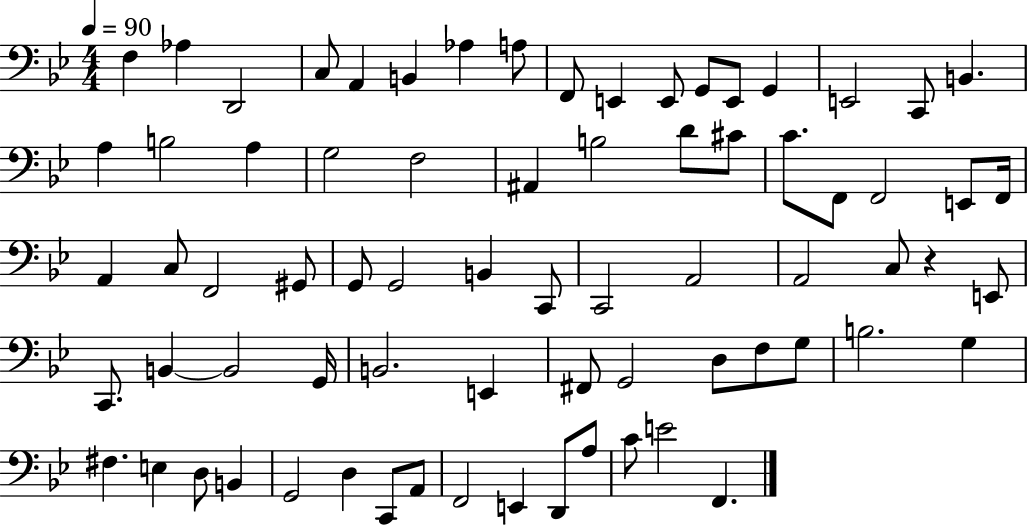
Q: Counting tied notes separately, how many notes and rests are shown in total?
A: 73